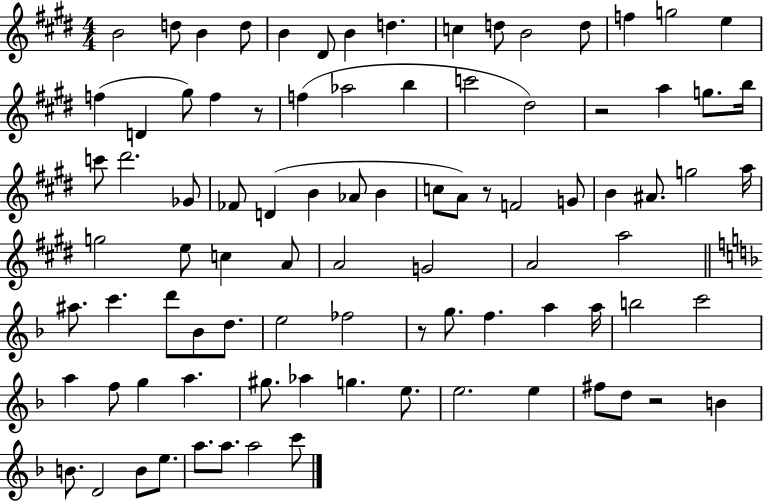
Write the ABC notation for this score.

X:1
T:
M:4/4
L:1/8
K:E
B4 =d B2 =d | B2 D B2 =d3 | =c2 =d B4 =d | =f2 =g4 e2 |
(=f2 =D2 g) =f2 z | (=f2 _a4 b2 | =c'4 d4) | z4 a2 =g3/2 b/2 |
=c' d'6 _G | _F (=D2 B2 _A B2 | =c A) z =F4 =G | B2 ^A3/2 =g4 =a/2 |
=g4 e =c2 A | A4 =G4 | A4 a4 ||
K:F
^a3/2 c'3 d' B d3/2 | e4 _f4 | z g3/2 f3 a2 a/2 | =b4 c'4 |
a2 f g2 a3 | ^g3/2 _a2 =g3 e3/2 | e6 e2 | ^f d z4 =B2 |
=B3/2 D4 =B e3/2 | a3/2 a3/2 a4 c' |]